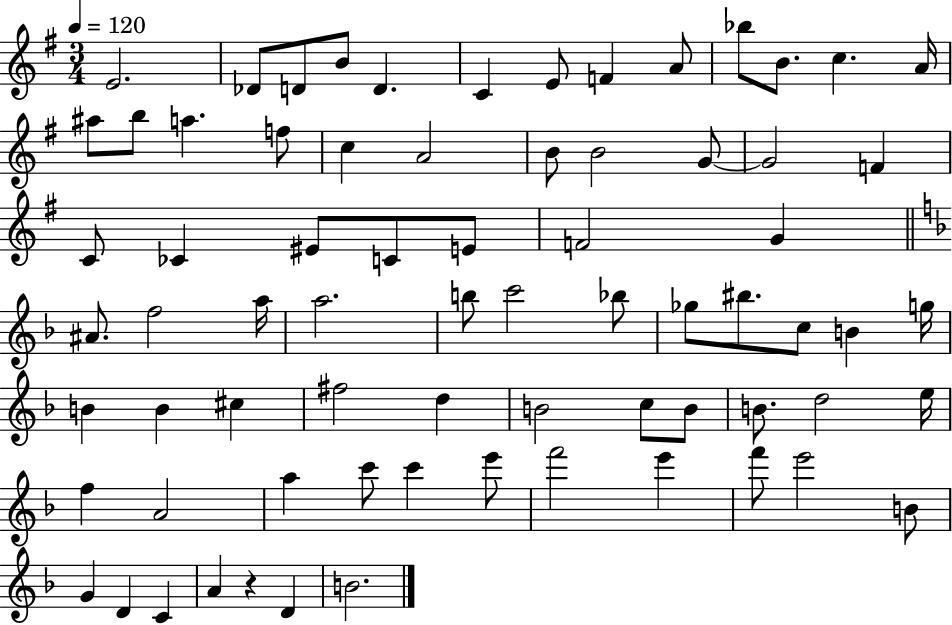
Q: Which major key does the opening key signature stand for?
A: G major